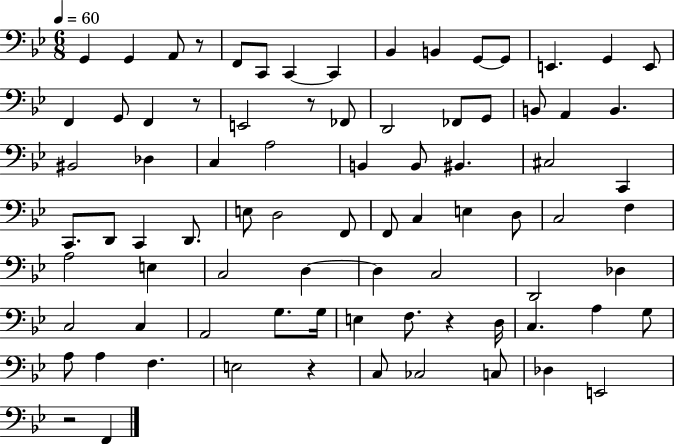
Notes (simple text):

G2/q G2/q A2/e R/e F2/e C2/e C2/q C2/q Bb2/q B2/q G2/e G2/e E2/q. G2/q E2/e F2/q G2/e F2/q R/e E2/h R/e Fb2/e D2/h Fb2/e G2/e B2/e A2/q B2/q. B#2/h Db3/q C3/q A3/h B2/q B2/e B#2/q. C#3/h C2/q C2/e. D2/e C2/q D2/e. E3/e D3/h F2/e F2/e C3/q E3/q D3/e C3/h F3/q A3/h E3/q C3/h D3/q D3/q C3/h D2/h Db3/q C3/h C3/q A2/h G3/e. G3/s E3/q F3/e. R/q D3/s C3/q. A3/q G3/e A3/e A3/q F3/q. E3/h R/q C3/e Cb3/h C3/e Db3/q E2/h R/h F2/q